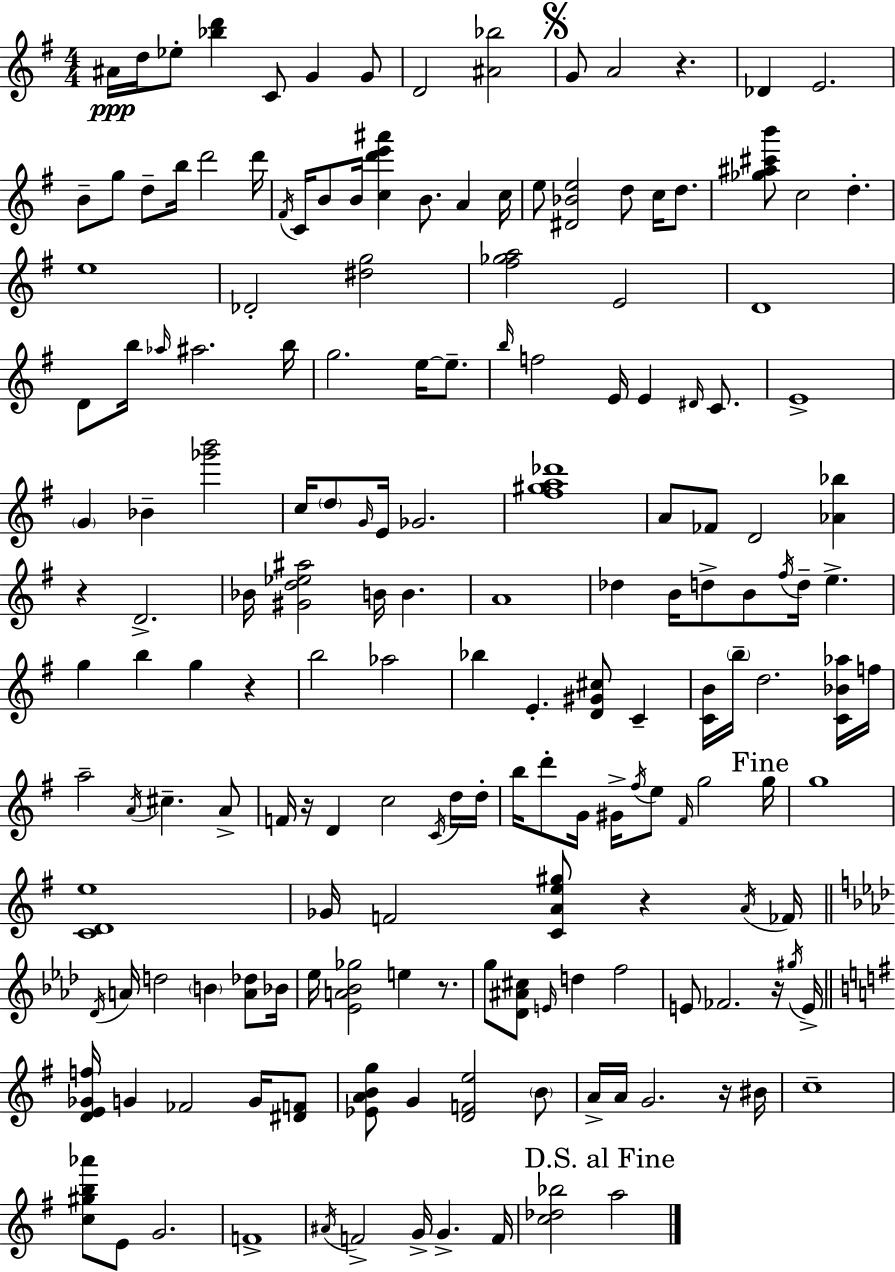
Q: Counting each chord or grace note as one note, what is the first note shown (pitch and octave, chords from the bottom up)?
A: A#4